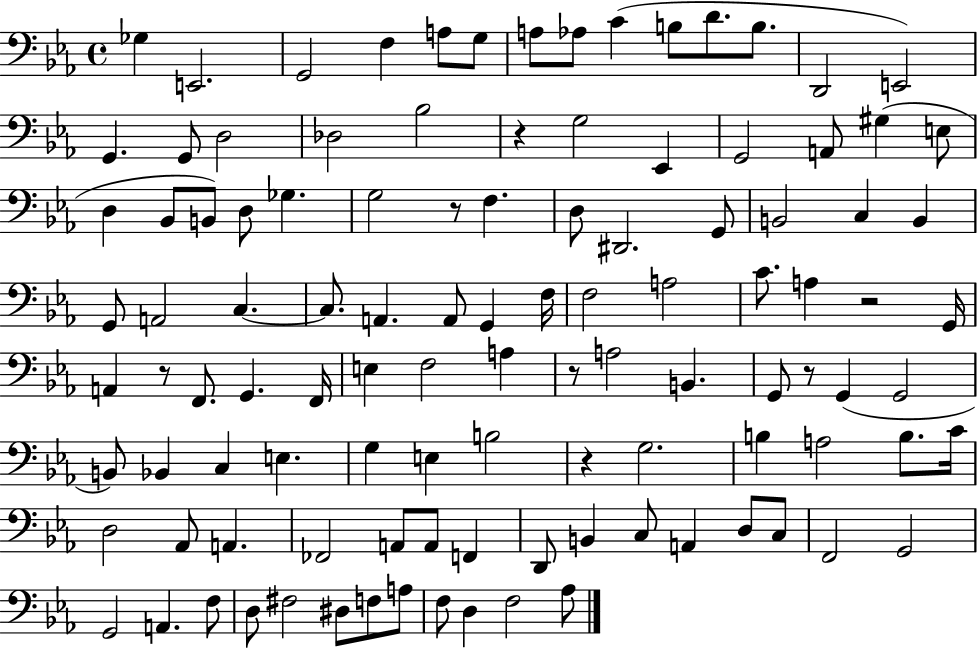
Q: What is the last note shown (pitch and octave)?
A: Ab3